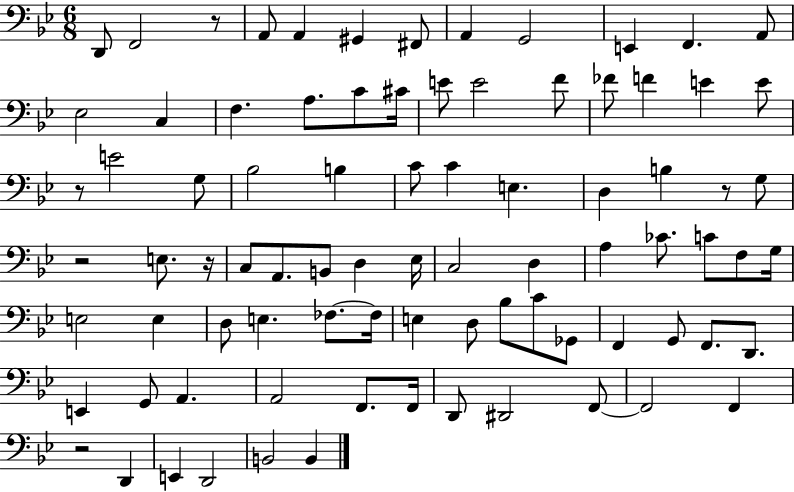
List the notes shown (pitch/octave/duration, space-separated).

D2/e F2/h R/e A2/e A2/q G#2/q F#2/e A2/q G2/h E2/q F2/q. A2/e Eb3/h C3/q F3/q. A3/e. C4/e C#4/s E4/e E4/h F4/e Fb4/e F4/q E4/q E4/e R/e E4/h G3/e Bb3/h B3/q C4/e C4/q E3/q. D3/q B3/q R/e G3/e R/h E3/e. R/s C3/e A2/e. B2/e D3/q Eb3/s C3/h D3/q A3/q Cb4/e. C4/e F3/e G3/s E3/h E3/q D3/e E3/q. Fb3/e. Fb3/s E3/q D3/e Bb3/e C4/e Gb2/e F2/q G2/e F2/e. D2/e. E2/q G2/e A2/q. A2/h F2/e. F2/s D2/e D#2/h F2/e F2/h F2/q R/h D2/q E2/q D2/h B2/h B2/q